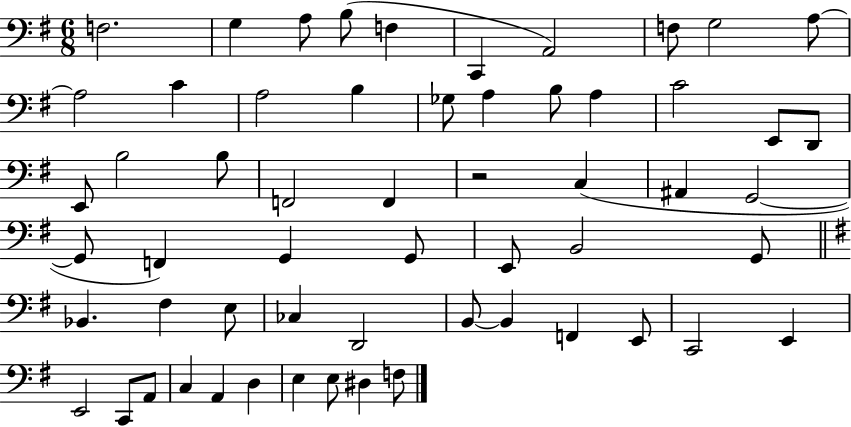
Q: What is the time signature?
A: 6/8